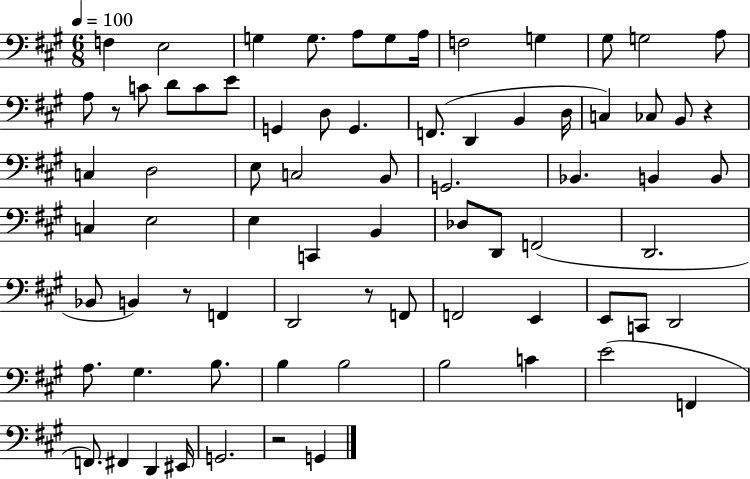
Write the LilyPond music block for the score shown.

{
  \clef bass
  \numericTimeSignature
  \time 6/8
  \key a \major
  \tempo 4 = 100
  f4 e2 | g4 g8. a8 g8 a16 | f2 g4 | gis8 g2 a8 | \break a8 r8 c'8 d'8 c'8 e'8 | g,4 d8 g,4. | f,8.( d,4 b,4 d16 | c4) ces8 b,8 r4 | \break c4 d2 | e8 c2 b,8 | g,2. | bes,4. b,4 b,8 | \break c4 e2 | e4 c,4 b,4 | des8 d,8 f,2( | d,2. | \break bes,8 b,4) r8 f,4 | d,2 r8 f,8 | f,2 e,4 | e,8 c,8 d,2 | \break a8. gis4. b8. | b4 b2 | b2 c'4 | e'2( f,4 | \break f,8.) fis,4 d,4 eis,16 | g,2. | r2 g,4 | \bar "|."
}